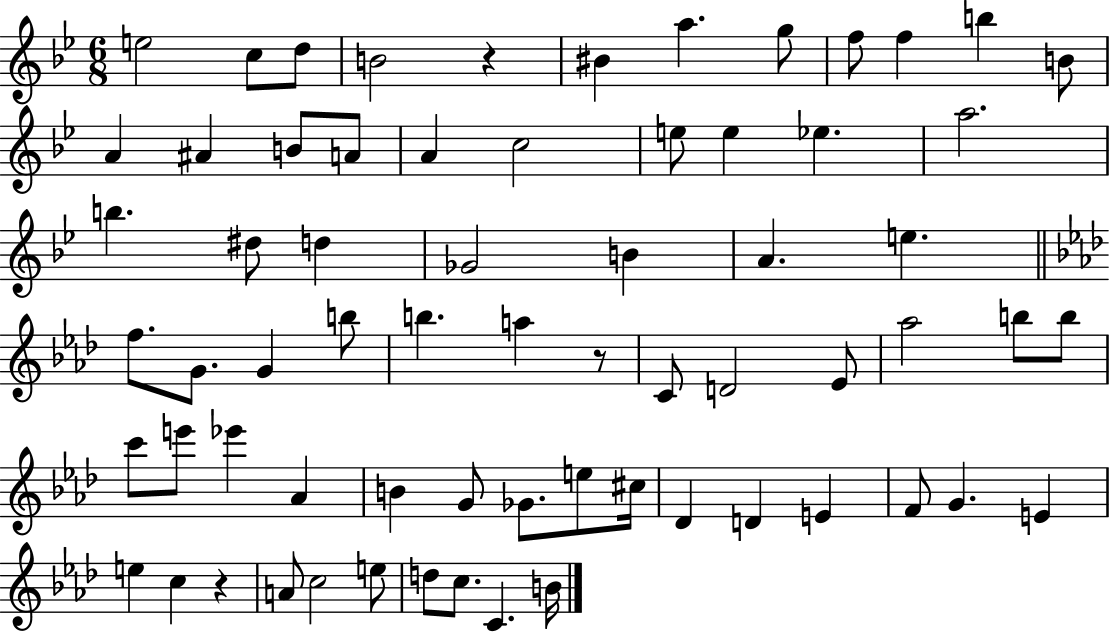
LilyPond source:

{
  \clef treble
  \numericTimeSignature
  \time 6/8
  \key bes \major
  e''2 c''8 d''8 | b'2 r4 | bis'4 a''4. g''8 | f''8 f''4 b''4 b'8 | \break a'4 ais'4 b'8 a'8 | a'4 c''2 | e''8 e''4 ees''4. | a''2. | \break b''4. dis''8 d''4 | ges'2 b'4 | a'4. e''4. | \bar "||" \break \key aes \major f''8. g'8. g'4 b''8 | b''4. a''4 r8 | c'8 d'2 ees'8 | aes''2 b''8 b''8 | \break c'''8 e'''8 ees'''4 aes'4 | b'4 g'8 ges'8. e''8 cis''16 | des'4 d'4 e'4 | f'8 g'4. e'4 | \break e''4 c''4 r4 | a'8 c''2 e''8 | d''8 c''8. c'4. b'16 | \bar "|."
}